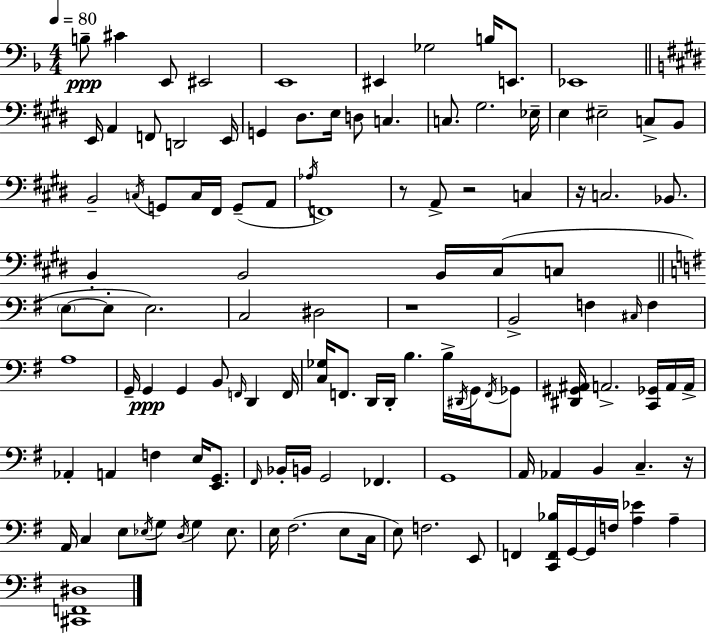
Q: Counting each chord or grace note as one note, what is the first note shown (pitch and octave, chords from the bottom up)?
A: B3